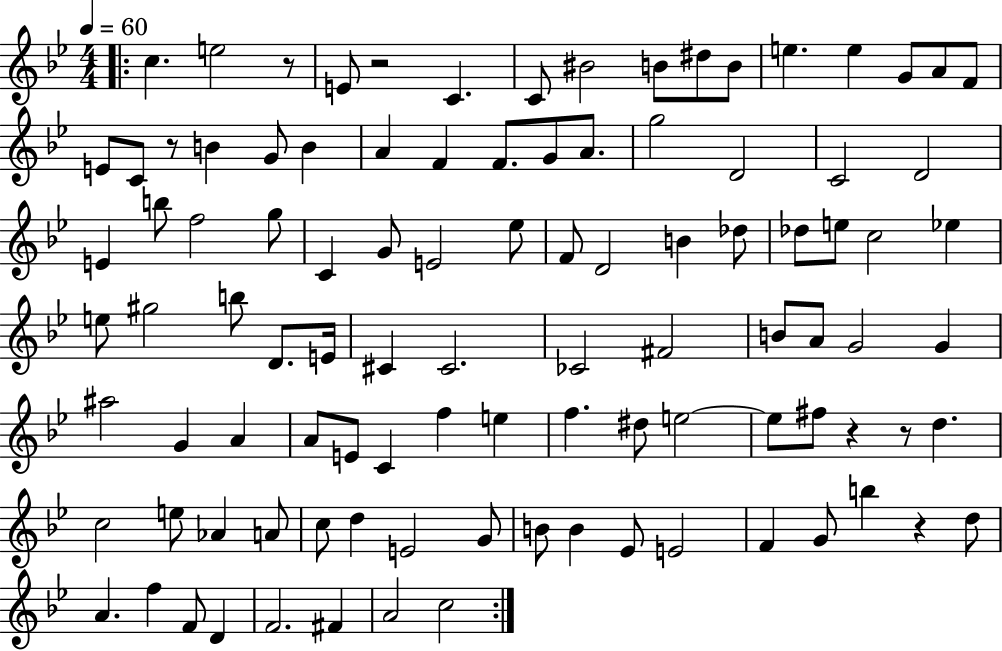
{
  \clef treble
  \numericTimeSignature
  \time 4/4
  \key bes \major
  \tempo 4 = 60
  \repeat volta 2 { \bar ".|:" c''4. e''2 r8 | e'8 r2 c'4. | c'8 bis'2 b'8 dis''8 b'8 | e''4. e''4 g'8 a'8 f'8 | \break e'8 c'8 r8 b'4 g'8 b'4 | a'4 f'4 f'8. g'8 a'8. | g''2 d'2 | c'2 d'2 | \break e'4 b''8 f''2 g''8 | c'4 g'8 e'2 ees''8 | f'8 d'2 b'4 des''8 | des''8 e''8 c''2 ees''4 | \break e''8 gis''2 b''8 d'8. e'16 | cis'4 cis'2. | ces'2 fis'2 | b'8 a'8 g'2 g'4 | \break ais''2 g'4 a'4 | a'8 e'8 c'4 f''4 e''4 | f''4. dis''8 e''2~ | e''8 fis''8 r4 r8 d''4. | \break c''2 e''8 aes'4 a'8 | c''8 d''4 e'2 g'8 | b'8 b'4 ees'8 e'2 | f'4 g'8 b''4 r4 d''8 | \break a'4. f''4 f'8 d'4 | f'2. fis'4 | a'2 c''2 | }
}